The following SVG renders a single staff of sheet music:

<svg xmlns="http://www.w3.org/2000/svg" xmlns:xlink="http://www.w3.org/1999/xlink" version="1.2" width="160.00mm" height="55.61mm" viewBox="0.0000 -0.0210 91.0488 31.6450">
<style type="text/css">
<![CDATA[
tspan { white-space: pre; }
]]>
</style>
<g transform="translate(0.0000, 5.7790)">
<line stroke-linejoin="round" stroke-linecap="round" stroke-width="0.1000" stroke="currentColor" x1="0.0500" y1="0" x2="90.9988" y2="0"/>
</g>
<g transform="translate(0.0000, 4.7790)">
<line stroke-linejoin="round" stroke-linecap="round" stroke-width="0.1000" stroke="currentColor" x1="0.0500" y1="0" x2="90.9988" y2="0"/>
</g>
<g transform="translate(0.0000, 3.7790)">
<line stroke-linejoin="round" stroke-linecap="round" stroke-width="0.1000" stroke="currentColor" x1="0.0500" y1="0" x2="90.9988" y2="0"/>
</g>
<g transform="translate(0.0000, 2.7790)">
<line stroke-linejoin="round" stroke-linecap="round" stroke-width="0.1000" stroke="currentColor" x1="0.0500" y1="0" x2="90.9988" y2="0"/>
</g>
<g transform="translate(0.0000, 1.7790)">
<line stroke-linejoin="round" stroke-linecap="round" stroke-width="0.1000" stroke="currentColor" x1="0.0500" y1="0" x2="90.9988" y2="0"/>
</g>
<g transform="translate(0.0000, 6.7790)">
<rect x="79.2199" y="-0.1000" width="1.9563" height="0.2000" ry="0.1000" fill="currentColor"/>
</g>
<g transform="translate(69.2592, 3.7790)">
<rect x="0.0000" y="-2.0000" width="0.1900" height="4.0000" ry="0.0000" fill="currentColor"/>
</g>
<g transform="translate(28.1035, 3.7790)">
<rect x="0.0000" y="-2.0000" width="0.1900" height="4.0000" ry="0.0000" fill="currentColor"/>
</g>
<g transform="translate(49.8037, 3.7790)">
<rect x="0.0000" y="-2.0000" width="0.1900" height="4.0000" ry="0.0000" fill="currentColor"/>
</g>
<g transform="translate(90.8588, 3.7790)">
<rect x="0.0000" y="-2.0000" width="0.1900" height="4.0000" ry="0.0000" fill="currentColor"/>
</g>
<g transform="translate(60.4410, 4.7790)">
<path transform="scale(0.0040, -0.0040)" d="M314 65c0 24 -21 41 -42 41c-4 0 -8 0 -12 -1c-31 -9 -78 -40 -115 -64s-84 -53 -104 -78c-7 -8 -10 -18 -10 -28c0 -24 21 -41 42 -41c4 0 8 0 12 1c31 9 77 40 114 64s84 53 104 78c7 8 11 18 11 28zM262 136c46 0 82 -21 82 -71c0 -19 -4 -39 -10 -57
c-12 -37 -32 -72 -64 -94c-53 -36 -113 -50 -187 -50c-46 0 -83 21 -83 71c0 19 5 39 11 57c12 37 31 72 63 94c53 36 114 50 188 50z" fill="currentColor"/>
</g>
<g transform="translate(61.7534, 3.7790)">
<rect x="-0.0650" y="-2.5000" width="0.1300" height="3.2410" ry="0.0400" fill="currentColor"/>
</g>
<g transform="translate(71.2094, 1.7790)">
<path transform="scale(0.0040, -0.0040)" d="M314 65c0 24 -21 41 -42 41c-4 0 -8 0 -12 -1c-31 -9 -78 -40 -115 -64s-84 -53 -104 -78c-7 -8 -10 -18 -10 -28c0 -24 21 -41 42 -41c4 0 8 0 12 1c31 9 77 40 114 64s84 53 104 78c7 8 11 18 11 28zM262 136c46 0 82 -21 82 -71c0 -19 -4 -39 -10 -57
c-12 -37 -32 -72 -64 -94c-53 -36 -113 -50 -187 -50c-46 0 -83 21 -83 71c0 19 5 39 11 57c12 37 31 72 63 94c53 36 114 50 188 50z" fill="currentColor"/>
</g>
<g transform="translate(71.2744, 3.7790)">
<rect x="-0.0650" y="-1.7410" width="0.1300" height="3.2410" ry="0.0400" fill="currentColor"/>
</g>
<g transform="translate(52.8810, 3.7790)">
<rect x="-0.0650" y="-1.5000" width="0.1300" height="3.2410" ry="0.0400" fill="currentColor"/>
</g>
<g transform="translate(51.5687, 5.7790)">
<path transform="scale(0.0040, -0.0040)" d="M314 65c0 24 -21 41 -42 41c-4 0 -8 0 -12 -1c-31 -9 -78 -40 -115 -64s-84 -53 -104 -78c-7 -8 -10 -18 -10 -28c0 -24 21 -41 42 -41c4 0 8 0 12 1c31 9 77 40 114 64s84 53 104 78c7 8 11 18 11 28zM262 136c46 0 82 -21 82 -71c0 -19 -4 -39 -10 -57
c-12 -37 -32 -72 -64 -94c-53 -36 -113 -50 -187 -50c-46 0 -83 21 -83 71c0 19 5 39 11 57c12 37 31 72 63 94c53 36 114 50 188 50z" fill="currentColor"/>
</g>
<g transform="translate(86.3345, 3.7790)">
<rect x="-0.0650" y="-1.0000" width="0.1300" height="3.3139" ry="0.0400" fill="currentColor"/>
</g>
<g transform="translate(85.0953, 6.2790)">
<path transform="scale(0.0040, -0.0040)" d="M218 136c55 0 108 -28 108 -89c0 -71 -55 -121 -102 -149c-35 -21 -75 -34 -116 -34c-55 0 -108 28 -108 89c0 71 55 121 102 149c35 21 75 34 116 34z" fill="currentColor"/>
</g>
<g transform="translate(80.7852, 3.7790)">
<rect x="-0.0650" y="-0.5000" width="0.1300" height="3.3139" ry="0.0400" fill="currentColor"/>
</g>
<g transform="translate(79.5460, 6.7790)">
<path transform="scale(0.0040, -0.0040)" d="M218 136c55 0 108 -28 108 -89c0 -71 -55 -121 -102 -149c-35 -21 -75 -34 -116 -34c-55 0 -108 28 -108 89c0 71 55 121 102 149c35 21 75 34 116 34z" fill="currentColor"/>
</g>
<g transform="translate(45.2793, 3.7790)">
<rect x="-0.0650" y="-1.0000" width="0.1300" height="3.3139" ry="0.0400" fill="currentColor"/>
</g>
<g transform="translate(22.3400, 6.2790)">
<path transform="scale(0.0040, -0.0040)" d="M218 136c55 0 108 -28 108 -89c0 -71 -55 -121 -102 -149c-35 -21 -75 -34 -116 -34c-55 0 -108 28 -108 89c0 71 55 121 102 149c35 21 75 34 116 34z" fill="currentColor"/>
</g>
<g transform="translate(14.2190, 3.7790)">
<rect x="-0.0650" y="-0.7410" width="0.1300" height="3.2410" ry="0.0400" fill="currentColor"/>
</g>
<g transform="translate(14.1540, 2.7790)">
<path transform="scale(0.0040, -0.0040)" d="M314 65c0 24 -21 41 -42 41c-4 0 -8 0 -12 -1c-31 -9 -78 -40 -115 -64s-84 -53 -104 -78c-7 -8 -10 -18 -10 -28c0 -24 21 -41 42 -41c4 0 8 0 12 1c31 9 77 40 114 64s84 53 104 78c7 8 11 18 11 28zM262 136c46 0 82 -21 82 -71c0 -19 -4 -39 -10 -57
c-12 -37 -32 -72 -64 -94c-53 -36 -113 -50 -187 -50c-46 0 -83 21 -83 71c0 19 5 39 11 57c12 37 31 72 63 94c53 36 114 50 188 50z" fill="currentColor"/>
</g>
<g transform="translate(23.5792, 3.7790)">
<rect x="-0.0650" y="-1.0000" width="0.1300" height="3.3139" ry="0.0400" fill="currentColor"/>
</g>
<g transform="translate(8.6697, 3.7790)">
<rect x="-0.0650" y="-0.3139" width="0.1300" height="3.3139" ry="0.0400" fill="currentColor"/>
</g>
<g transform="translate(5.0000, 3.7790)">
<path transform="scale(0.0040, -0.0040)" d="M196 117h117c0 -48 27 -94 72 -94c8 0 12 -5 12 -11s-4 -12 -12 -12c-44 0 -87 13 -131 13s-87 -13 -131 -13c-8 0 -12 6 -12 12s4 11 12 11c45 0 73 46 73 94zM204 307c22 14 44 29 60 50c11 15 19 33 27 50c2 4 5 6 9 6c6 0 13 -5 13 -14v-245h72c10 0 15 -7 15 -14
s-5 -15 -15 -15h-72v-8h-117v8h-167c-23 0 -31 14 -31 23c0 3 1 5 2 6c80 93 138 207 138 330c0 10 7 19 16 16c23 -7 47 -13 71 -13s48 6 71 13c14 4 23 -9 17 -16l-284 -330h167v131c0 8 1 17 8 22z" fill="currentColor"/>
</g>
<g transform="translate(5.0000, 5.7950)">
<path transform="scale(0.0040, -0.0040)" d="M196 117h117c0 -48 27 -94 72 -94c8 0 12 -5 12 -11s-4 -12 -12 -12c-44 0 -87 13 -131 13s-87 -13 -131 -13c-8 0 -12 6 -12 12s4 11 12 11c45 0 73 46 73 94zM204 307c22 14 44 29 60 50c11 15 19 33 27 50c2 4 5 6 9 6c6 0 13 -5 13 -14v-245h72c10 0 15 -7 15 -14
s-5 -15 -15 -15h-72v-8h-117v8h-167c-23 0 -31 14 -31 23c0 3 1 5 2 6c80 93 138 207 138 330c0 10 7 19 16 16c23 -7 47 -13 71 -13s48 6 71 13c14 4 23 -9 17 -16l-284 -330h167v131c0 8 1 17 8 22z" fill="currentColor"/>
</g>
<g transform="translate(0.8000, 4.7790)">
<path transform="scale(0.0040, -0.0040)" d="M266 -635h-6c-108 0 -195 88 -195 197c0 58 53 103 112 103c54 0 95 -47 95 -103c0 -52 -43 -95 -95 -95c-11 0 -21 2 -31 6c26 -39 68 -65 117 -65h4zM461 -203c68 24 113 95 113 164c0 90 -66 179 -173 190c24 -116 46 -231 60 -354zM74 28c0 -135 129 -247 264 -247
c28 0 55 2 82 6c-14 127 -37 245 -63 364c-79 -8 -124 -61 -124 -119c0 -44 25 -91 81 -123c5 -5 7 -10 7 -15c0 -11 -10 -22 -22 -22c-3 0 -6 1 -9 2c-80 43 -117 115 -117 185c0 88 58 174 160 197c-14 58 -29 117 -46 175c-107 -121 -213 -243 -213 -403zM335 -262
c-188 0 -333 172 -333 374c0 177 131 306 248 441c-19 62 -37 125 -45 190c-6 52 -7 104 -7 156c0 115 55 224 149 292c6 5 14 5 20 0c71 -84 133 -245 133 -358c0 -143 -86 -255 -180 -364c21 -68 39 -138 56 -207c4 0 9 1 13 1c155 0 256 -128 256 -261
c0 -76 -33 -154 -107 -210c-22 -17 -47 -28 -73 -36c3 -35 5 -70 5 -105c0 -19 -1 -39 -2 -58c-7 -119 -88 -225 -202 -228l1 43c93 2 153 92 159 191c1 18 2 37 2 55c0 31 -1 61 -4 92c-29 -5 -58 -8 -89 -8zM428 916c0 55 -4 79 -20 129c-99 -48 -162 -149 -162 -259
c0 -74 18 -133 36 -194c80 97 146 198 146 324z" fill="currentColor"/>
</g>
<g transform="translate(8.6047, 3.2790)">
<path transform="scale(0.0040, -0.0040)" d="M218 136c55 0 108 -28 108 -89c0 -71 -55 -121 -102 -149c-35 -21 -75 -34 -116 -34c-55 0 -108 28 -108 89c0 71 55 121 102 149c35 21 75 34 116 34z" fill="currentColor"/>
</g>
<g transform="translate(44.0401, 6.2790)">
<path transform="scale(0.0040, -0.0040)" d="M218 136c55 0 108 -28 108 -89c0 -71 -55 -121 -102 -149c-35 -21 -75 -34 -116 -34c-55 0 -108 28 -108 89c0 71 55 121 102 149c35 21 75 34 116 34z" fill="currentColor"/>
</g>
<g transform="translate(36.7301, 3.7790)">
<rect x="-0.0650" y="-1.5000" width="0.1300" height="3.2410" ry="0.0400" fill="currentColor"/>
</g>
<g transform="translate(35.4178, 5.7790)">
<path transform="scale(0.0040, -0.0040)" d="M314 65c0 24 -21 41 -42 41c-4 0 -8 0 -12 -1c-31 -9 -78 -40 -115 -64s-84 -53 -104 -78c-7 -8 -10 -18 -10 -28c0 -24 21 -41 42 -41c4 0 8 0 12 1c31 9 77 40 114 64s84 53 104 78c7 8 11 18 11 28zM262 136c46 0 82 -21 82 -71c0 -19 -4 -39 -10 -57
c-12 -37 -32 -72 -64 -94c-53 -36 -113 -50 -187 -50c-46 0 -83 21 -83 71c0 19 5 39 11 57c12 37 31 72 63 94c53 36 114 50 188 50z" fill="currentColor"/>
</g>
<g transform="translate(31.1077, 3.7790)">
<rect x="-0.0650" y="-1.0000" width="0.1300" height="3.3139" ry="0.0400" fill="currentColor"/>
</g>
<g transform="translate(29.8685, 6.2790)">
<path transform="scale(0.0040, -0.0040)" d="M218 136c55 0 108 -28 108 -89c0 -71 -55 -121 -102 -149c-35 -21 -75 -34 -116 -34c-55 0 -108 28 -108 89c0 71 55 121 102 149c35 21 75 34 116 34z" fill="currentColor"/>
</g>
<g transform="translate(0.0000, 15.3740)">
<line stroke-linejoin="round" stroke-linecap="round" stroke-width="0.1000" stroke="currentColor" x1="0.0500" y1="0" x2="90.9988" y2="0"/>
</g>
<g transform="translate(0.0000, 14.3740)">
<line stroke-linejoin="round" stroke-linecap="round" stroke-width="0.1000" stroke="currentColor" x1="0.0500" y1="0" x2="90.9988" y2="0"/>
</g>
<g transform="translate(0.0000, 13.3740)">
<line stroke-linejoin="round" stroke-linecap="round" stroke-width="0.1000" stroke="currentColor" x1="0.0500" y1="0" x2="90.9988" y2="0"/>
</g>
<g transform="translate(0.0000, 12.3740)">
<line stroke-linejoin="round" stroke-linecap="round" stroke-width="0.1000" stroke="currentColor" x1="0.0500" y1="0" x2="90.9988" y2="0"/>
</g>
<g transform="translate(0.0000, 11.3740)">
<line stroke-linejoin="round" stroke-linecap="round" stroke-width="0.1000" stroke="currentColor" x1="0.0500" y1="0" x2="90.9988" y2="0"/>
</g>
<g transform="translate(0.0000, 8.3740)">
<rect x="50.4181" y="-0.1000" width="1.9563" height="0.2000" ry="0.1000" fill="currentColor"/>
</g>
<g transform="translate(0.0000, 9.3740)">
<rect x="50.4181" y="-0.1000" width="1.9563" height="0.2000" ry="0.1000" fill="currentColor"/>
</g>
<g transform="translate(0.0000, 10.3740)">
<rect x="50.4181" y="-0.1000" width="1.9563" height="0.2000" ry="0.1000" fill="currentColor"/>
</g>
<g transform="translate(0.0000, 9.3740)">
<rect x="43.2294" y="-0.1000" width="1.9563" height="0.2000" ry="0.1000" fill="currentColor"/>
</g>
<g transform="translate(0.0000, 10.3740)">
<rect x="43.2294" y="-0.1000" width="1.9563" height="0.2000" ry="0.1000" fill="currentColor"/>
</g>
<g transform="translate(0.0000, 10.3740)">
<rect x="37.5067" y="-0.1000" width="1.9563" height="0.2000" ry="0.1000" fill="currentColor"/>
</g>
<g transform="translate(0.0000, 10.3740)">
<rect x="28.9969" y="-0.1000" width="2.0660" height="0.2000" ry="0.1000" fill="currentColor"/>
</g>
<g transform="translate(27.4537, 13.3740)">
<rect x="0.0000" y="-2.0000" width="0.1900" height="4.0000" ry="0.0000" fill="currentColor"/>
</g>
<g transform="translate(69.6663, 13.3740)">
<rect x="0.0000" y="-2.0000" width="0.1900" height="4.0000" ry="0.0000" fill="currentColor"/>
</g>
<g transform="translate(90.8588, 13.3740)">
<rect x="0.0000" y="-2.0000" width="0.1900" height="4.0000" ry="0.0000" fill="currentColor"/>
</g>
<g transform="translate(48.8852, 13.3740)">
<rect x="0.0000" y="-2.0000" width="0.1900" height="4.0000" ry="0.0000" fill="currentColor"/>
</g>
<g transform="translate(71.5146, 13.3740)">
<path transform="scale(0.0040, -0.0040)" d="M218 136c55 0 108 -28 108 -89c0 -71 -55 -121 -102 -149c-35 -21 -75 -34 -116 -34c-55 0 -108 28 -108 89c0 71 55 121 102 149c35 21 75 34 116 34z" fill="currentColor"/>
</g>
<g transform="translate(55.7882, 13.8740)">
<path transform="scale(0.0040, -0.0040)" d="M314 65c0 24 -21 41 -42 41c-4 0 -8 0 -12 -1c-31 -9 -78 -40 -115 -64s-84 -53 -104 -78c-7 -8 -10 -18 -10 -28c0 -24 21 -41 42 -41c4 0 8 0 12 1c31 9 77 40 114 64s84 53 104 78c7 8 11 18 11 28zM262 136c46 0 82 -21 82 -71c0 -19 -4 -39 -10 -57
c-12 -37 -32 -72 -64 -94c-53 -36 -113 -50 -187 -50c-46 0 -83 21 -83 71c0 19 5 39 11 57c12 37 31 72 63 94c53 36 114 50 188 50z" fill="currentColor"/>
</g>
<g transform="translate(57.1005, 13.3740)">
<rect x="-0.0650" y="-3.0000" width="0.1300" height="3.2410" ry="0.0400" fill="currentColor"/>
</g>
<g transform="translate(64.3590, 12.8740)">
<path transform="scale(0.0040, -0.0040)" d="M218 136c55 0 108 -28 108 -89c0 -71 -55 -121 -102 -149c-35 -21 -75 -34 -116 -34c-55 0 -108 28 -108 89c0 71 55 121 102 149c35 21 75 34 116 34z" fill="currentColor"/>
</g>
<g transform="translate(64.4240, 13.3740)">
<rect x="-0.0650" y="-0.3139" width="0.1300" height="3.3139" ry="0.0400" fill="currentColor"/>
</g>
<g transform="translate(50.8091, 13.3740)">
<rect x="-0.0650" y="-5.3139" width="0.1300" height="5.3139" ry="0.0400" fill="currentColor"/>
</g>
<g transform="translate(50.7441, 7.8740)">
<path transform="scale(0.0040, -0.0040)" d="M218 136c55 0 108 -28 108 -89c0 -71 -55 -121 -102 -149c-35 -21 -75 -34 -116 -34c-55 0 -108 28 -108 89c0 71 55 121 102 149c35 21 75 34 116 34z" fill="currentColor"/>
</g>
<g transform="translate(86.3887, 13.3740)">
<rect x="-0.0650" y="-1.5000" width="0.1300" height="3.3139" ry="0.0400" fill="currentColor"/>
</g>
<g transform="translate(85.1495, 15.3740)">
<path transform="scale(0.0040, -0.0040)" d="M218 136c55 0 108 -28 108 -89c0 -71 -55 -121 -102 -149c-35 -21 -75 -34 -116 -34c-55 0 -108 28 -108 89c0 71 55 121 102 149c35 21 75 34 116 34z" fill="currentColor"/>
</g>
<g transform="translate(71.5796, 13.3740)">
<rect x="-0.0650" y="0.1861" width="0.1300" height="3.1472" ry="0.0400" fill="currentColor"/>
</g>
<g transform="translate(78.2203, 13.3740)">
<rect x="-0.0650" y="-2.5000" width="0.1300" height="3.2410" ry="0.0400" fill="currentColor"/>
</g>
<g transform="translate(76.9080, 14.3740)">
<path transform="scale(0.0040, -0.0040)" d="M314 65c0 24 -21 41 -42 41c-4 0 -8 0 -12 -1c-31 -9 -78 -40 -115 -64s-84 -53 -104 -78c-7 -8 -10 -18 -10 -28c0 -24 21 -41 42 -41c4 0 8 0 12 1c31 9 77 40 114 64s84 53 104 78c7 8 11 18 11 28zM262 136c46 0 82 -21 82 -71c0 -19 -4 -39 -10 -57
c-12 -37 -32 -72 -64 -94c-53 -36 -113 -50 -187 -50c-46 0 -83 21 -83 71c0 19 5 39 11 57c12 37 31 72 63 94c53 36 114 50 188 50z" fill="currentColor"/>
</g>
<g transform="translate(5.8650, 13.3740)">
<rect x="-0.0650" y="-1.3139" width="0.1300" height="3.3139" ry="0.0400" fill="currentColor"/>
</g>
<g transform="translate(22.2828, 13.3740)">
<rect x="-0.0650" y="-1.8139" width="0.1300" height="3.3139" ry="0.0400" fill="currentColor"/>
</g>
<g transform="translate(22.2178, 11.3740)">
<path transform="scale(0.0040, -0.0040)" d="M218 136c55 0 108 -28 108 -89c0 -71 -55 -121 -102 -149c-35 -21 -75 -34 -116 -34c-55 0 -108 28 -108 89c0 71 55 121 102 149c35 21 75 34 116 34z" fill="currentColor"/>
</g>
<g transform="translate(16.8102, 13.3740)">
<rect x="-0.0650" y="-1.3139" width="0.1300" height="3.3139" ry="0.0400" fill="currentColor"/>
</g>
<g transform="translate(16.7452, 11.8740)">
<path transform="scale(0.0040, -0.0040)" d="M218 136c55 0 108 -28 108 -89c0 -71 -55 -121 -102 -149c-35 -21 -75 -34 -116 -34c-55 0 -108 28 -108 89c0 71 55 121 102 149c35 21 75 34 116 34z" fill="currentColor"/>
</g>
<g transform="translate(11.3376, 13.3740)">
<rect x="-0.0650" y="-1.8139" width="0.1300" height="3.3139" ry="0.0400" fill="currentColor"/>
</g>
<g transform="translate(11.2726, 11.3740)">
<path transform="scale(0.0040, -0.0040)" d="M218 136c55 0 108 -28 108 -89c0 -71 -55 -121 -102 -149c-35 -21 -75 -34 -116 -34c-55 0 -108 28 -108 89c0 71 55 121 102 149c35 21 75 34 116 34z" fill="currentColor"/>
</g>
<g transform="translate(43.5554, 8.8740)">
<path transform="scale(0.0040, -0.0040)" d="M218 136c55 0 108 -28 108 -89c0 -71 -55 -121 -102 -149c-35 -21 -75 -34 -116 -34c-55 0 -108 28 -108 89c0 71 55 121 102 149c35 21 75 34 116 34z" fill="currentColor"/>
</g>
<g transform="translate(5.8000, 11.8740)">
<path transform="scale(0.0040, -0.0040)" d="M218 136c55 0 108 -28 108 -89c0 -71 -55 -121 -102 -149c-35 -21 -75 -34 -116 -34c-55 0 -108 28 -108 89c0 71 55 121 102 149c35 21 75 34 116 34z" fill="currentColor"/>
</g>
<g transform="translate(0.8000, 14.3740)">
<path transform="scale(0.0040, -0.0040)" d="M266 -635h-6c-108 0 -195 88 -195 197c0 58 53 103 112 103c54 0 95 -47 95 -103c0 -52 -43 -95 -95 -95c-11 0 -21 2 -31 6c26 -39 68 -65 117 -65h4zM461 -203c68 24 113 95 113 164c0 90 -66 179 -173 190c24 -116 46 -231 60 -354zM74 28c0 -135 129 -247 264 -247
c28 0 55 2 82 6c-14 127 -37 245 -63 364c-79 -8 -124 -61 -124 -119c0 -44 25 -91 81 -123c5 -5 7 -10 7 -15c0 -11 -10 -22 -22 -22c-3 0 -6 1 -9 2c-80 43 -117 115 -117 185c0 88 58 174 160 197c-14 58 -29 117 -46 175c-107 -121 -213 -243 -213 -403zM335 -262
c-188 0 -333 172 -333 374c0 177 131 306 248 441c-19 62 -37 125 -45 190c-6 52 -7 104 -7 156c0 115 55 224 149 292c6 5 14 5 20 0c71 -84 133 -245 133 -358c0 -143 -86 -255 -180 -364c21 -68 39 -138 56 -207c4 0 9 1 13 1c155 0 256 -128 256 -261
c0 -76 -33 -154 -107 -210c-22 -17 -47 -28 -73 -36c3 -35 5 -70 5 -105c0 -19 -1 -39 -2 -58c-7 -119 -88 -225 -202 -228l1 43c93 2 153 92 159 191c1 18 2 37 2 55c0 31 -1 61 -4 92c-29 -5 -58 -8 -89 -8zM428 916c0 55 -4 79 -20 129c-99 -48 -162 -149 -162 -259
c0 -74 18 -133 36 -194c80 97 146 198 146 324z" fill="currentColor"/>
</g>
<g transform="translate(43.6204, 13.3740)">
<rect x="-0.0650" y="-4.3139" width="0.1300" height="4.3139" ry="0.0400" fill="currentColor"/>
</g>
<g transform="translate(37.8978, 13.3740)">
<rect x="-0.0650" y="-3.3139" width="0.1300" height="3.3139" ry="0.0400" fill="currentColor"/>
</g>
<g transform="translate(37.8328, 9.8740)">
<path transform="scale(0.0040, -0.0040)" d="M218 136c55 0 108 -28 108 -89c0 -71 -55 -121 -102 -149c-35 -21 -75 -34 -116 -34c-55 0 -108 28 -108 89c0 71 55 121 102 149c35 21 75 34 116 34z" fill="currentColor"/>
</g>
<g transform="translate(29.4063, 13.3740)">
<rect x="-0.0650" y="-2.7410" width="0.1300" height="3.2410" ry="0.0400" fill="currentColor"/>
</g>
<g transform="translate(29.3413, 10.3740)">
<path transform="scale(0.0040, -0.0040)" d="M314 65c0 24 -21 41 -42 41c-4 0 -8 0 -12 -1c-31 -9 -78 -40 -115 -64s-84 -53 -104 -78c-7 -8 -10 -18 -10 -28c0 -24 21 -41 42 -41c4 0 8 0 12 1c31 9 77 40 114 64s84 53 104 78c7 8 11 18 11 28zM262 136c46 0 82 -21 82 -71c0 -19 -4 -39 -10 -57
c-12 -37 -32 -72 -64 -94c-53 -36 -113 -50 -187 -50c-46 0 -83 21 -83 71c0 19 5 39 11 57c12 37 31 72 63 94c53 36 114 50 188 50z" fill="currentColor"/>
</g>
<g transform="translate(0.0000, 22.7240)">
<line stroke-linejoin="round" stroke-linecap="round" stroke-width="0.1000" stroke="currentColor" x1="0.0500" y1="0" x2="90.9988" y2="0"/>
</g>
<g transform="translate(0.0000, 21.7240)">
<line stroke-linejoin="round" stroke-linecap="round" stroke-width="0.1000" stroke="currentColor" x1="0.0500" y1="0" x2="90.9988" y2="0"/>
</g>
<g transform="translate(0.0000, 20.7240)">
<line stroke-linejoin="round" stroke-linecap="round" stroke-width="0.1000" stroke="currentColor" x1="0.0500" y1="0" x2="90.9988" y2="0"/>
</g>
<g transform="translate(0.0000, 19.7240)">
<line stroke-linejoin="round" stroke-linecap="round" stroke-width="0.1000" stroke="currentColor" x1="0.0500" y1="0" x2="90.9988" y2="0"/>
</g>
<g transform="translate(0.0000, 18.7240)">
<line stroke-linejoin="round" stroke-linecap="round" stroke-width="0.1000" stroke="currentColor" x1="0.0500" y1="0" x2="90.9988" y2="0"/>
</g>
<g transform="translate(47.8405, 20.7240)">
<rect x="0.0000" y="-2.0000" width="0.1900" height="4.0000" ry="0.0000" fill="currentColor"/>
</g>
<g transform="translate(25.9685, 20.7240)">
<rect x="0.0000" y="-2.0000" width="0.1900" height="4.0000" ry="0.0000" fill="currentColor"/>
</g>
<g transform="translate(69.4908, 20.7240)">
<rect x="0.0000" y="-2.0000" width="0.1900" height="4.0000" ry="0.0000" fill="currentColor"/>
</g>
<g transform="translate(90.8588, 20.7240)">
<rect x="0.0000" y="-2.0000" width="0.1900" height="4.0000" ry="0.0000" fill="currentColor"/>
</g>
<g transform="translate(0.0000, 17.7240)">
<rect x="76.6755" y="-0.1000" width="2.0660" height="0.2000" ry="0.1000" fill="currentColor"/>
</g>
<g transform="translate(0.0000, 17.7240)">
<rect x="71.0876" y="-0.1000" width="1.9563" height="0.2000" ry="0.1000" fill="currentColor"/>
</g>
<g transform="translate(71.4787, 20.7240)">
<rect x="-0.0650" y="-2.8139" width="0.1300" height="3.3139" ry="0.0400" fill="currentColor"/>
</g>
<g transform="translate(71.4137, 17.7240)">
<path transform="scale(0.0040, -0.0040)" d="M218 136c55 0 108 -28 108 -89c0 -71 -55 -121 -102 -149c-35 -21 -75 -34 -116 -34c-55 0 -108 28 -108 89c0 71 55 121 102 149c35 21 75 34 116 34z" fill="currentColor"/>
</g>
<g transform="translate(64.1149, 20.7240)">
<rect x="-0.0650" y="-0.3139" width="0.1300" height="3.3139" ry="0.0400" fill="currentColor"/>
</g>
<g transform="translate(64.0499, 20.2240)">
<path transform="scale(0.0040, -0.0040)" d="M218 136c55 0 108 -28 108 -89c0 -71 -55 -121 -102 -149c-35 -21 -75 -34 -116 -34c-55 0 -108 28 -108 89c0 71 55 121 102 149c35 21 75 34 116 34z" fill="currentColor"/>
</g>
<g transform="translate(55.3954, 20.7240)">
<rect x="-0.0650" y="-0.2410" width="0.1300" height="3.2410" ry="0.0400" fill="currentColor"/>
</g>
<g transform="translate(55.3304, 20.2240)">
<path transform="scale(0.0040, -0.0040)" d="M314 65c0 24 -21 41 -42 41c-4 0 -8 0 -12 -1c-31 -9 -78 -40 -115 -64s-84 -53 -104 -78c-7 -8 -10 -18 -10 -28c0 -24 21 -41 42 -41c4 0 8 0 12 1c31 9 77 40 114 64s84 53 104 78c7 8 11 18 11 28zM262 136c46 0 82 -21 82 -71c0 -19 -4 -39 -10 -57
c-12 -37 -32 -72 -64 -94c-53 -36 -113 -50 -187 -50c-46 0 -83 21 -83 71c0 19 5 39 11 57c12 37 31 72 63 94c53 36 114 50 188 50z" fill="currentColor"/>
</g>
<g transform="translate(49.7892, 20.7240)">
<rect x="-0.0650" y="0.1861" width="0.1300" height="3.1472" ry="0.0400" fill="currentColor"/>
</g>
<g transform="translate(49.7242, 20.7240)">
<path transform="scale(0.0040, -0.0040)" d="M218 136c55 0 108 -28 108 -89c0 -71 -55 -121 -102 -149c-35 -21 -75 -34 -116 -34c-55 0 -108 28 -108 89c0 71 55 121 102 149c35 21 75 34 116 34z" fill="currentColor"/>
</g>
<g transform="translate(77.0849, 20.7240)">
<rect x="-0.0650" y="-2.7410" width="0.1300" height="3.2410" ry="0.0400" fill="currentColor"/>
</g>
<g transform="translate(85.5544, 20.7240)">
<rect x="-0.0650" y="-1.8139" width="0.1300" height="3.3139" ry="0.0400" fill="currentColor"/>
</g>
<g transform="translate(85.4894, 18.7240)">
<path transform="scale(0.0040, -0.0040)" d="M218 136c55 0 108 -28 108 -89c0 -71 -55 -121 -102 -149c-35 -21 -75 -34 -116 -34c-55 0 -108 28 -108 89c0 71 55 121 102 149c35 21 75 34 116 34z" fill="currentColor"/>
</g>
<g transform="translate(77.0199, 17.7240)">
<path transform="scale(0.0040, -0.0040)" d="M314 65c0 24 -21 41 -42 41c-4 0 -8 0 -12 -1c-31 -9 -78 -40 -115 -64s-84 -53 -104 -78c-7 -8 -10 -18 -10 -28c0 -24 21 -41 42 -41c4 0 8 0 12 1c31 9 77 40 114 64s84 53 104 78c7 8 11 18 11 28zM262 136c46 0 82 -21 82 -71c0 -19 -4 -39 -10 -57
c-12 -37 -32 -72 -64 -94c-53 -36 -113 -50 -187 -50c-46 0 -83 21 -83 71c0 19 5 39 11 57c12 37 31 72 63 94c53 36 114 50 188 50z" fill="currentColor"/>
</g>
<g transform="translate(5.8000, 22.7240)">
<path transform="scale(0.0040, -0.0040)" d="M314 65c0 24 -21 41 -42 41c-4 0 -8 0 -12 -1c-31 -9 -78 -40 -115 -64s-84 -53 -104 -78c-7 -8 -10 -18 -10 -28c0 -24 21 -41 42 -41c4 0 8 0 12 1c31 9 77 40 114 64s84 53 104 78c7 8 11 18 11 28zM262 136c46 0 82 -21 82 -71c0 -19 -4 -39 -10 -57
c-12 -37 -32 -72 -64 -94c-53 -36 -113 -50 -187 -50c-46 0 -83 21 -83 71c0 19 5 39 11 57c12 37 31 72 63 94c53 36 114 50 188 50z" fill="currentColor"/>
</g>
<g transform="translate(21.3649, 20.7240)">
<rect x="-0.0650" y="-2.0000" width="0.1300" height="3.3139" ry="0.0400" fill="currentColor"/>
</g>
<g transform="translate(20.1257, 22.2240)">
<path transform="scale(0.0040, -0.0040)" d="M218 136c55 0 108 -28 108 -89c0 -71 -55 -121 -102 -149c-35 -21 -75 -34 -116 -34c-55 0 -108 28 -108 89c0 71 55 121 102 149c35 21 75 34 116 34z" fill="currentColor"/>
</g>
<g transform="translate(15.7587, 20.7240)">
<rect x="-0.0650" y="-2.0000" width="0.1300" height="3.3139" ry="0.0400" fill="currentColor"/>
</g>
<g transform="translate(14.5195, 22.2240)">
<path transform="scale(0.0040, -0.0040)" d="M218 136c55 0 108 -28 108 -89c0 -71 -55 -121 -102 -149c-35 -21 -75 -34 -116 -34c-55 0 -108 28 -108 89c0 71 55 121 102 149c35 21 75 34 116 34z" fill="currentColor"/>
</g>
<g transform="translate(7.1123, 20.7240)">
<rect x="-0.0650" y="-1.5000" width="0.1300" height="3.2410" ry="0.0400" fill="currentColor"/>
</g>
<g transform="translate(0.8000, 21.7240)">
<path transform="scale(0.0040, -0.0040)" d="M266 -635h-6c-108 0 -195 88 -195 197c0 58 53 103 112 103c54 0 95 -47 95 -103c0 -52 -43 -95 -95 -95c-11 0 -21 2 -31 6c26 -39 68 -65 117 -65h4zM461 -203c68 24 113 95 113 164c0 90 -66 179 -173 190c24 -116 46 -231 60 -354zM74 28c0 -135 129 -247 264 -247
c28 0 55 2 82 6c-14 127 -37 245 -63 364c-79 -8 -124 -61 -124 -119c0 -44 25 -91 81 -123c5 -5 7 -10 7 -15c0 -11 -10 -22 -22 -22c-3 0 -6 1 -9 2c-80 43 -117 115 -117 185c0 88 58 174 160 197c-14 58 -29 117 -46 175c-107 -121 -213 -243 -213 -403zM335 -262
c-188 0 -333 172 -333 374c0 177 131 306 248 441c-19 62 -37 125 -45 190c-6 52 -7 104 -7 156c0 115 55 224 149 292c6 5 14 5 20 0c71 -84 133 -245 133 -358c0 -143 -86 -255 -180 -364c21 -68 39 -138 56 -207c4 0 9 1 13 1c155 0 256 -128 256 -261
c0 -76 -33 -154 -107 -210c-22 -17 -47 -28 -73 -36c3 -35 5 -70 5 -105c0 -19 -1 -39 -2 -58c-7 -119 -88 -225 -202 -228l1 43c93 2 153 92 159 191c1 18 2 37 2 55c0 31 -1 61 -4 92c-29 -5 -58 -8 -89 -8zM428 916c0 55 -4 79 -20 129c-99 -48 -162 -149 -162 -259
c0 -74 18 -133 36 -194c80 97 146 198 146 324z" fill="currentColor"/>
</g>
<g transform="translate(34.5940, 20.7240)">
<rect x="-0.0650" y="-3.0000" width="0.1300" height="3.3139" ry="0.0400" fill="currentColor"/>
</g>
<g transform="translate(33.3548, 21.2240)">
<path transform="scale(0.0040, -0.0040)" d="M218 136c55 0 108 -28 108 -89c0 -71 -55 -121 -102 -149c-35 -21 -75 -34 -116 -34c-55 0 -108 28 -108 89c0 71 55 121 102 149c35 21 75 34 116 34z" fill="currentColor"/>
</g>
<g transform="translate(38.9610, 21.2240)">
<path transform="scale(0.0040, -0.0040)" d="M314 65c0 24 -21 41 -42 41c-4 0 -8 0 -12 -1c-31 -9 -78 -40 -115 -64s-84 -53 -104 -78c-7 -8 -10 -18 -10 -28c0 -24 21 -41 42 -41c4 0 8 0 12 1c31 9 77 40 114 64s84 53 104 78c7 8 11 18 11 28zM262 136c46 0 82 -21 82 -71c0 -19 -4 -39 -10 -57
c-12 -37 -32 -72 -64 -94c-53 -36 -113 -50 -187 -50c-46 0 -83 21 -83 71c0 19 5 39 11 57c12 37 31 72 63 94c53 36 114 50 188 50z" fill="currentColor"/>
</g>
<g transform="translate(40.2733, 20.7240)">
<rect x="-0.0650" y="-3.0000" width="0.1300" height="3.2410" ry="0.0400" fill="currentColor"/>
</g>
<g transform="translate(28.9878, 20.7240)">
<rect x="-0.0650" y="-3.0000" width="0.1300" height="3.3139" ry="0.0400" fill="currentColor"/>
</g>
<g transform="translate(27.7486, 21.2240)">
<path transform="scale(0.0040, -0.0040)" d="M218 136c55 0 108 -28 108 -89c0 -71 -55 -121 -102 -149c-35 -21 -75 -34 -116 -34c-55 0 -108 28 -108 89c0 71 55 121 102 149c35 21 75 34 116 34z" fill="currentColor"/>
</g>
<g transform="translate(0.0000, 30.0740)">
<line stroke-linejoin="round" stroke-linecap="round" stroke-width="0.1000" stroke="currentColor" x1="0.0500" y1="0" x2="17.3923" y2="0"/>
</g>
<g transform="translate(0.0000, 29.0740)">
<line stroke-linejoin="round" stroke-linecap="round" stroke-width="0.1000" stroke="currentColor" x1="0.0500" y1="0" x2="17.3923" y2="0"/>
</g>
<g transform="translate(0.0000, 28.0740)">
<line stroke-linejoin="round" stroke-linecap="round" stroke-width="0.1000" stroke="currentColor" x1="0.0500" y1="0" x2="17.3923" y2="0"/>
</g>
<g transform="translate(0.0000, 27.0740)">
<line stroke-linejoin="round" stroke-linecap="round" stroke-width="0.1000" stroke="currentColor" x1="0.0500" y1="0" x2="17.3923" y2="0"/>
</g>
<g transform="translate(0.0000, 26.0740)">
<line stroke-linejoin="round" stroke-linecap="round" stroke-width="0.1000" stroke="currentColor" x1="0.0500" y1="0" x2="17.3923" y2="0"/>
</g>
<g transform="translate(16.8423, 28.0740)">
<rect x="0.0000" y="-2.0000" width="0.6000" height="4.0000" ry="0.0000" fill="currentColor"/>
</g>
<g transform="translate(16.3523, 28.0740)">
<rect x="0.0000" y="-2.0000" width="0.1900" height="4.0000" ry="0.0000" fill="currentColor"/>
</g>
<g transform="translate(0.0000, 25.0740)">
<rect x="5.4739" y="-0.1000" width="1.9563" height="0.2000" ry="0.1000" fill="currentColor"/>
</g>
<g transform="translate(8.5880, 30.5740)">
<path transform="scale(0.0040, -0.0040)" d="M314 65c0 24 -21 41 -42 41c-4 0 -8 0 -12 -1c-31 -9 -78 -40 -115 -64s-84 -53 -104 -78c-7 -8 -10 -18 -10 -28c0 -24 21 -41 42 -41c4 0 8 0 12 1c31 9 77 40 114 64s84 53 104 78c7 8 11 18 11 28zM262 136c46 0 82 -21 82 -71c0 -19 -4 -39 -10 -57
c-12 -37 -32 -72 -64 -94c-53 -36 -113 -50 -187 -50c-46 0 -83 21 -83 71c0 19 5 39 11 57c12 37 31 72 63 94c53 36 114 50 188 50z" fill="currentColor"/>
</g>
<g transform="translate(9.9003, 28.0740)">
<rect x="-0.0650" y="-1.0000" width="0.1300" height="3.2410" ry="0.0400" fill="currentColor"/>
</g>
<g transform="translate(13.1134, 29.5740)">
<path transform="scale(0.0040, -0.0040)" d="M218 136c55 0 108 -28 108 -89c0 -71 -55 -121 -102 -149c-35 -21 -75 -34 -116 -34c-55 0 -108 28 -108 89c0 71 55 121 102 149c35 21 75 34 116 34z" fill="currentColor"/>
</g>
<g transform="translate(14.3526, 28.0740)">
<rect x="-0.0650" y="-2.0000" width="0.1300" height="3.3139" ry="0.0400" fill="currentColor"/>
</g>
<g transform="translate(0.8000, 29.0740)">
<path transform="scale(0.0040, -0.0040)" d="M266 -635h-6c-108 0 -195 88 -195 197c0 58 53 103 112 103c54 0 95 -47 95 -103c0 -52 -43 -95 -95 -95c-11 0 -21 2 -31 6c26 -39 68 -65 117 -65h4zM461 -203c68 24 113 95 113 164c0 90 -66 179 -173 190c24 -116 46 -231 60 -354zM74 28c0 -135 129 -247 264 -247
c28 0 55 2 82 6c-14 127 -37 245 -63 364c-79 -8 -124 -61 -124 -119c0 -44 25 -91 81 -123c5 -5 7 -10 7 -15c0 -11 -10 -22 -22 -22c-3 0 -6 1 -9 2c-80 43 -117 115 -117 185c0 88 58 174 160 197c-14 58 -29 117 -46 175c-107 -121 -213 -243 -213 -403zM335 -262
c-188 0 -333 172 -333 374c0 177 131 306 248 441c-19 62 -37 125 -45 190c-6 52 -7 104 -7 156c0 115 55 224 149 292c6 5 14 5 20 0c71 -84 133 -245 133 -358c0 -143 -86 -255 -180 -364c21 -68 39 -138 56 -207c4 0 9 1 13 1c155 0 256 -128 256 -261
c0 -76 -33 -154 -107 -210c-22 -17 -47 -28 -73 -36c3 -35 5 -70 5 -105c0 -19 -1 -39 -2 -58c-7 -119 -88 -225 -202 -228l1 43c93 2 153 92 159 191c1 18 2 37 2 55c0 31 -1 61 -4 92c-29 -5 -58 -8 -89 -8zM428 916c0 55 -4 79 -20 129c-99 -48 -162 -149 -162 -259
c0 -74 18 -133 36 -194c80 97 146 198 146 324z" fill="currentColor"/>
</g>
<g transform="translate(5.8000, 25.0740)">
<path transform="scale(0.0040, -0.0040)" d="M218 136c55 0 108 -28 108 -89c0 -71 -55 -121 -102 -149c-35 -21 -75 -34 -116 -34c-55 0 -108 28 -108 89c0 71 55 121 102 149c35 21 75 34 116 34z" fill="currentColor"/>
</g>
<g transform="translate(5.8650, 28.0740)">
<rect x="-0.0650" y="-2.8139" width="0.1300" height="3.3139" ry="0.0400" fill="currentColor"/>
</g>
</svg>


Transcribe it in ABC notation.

X:1
T:
M:4/4
L:1/8
K:C
c2 d4 D2 | D2 E4 D2 | E4 G4 | f4 C2 D2 |
e2 f2 e2 f2 | a4 b2 d'2 | f'2 A4 c2 | B2 G4 E2 |
E4 F2 F2 | A2 A2 A4 | B2 c4 c2 | a2 a4 f2 |
a2 D4 F2 |]